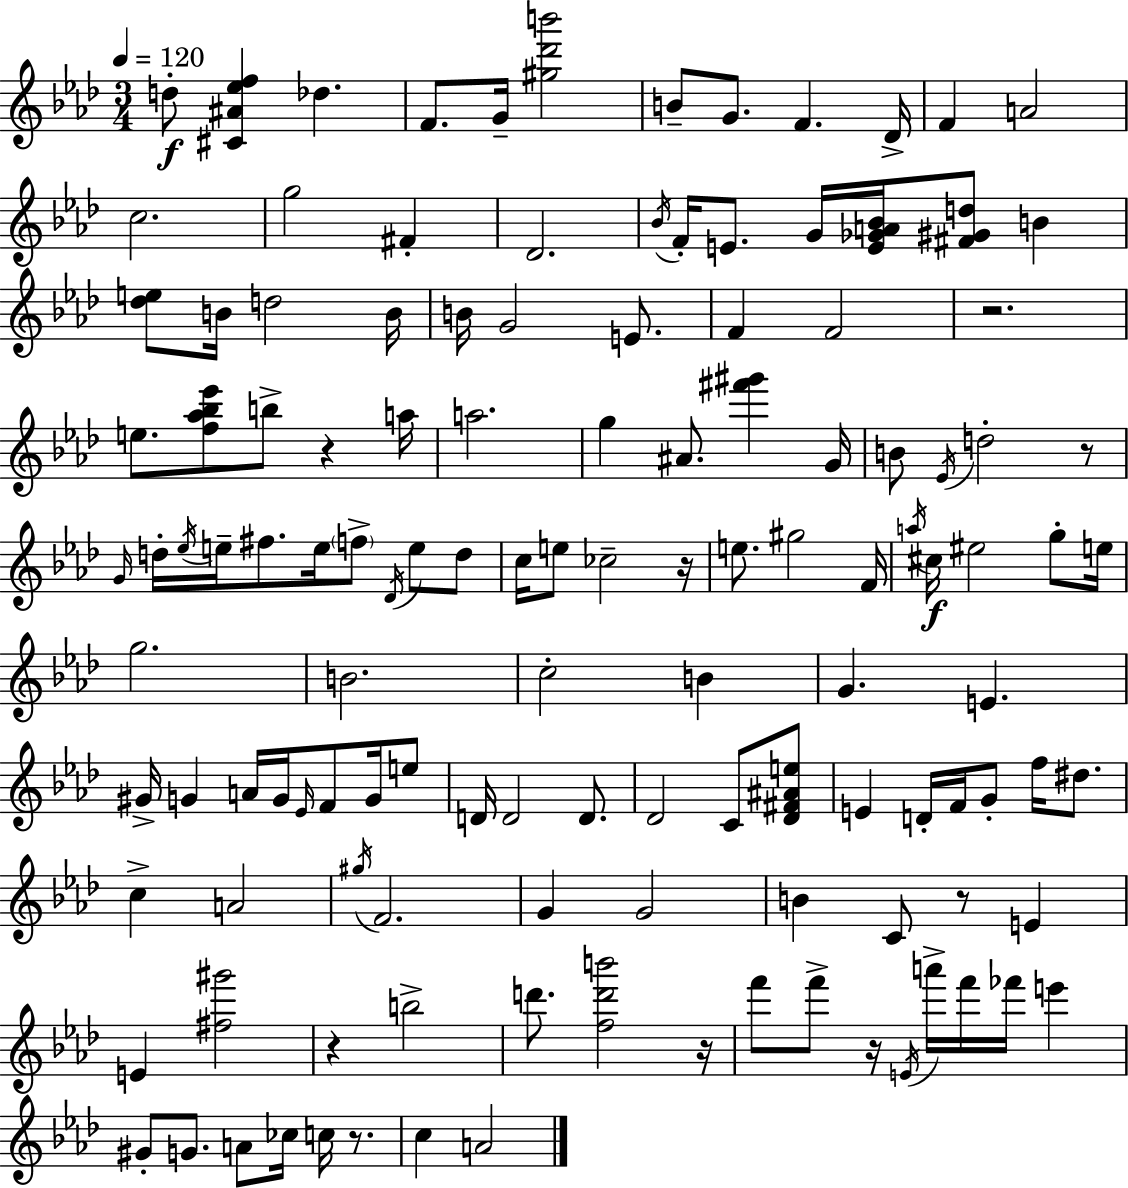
{
  \clef treble
  \numericTimeSignature
  \time 3/4
  \key f \minor
  \tempo 4 = 120
  d''8-.\f <cis' ais' ees'' f''>4 des''4. | f'8. g'16-- <gis'' des''' b'''>2 | b'8-- g'8. f'4. des'16-> | f'4 a'2 | \break c''2. | g''2 fis'4-. | des'2. | \acciaccatura { bes'16 } f'16-. e'8. g'16 <e' ges' a' bes'>16 <fis' gis' d''>8 b'4 | \break <des'' e''>8 b'16 d''2 b'16 | b'16 g'2 e'8. | f'4 f'2 | r2. | \break e''8. <f'' aes'' bes'' ees'''>8 b''8-> r4 a''16 | a''2. | g''4 ais'8. <fis''' gis'''>4 g'16 | b'8 \acciaccatura { ees'16 } d''2-. r8 | \break \grace { g'16 } d''16-. \acciaccatura { ees''16 } e''16-- fis''8. e''16 \parenthesize f''8-> \acciaccatura { des'16 } e''8 d''8 | c''16 e''8 ces''2-- r16 | e''8. gis''2 f'16 | \acciaccatura { a''16 }\f cis''16 eis''2 g''8-. e''16 | \break g''2. | b'2. | c''2-. b'4 | g'4. e'4. | \break gis'16-> g'4 a'16 g'16 \grace { ees'16 } f'8 g'16 e''8 | d'16 d'2 d'8. | des'2 c'8 <des' fis' ais' e''>8 | e'4 d'16-. f'16 g'8-. f''16 dis''8. | \break c''4-> a'2 | \acciaccatura { gis''16 } f'2. | g'4 g'2 | b'4 c'8 r8 e'4 | \break e'4 <fis'' gis'''>2 | r4 b''2-> | d'''8. <f'' d''' b'''>2 r16 | f'''8 f'''8-> r16 \acciaccatura { e'16 } a'''16-> f'''16 fes'''16 e'''4 | \break gis'8-. g'8. a'8 ces''16 c''16 r8. | c''4 a'2 | \bar "|."
}